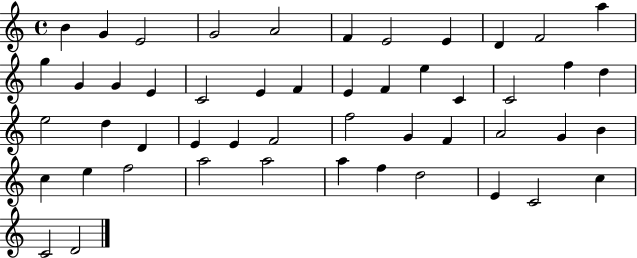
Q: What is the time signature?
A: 4/4